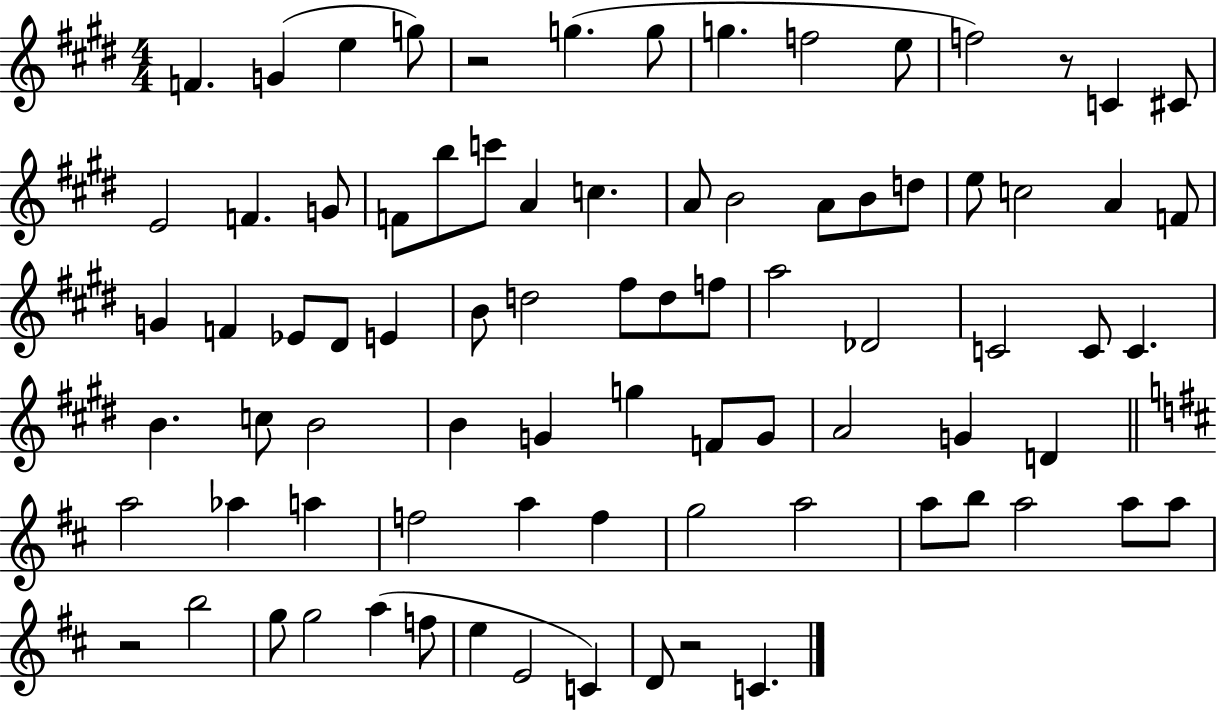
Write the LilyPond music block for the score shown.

{
  \clef treble
  \numericTimeSignature
  \time 4/4
  \key e \major
  f'4. g'4( e''4 g''8) | r2 g''4.( g''8 | g''4. f''2 e''8 | f''2) r8 c'4 cis'8 | \break e'2 f'4. g'8 | f'8 b''8 c'''8 a'4 c''4. | a'8 b'2 a'8 b'8 d''8 | e''8 c''2 a'4 f'8 | \break g'4 f'4 ees'8 dis'8 e'4 | b'8 d''2 fis''8 d''8 f''8 | a''2 des'2 | c'2 c'8 c'4. | \break b'4. c''8 b'2 | b'4 g'4 g''4 f'8 g'8 | a'2 g'4 d'4 | \bar "||" \break \key d \major a''2 aes''4 a''4 | f''2 a''4 f''4 | g''2 a''2 | a''8 b''8 a''2 a''8 a''8 | \break r2 b''2 | g''8 g''2 a''4( f''8 | e''4 e'2 c'4) | d'8 r2 c'4. | \break \bar "|."
}